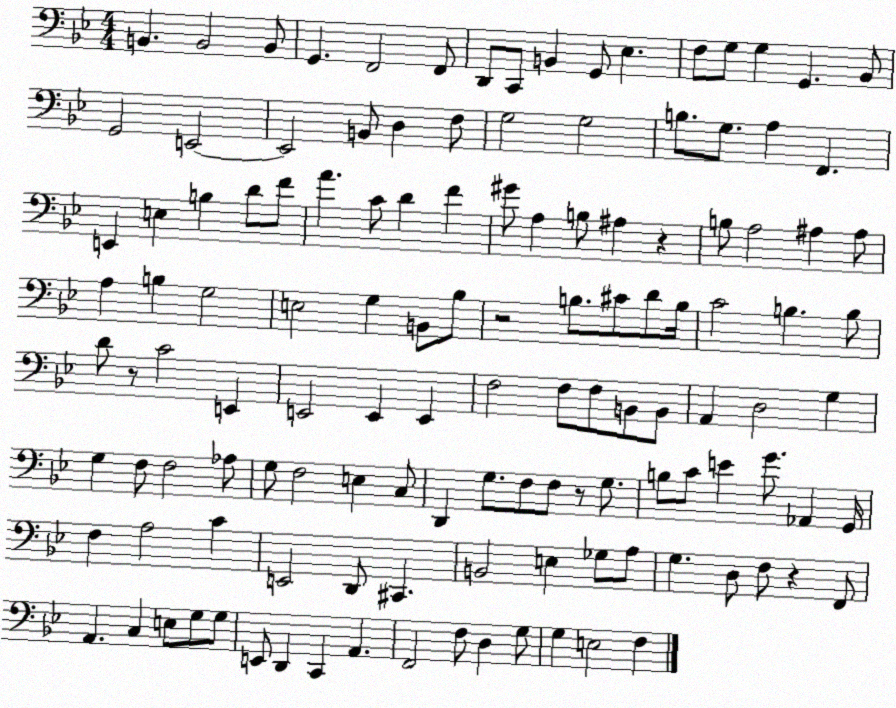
X:1
T:
M:4/4
L:1/8
K:Bb clef=bass
=B,,3 =B,,4 =B,, | G,,3 F,,4 F,, | D,, C,, =B,,2 G,, E,3 | F, G, G,2 G,,3 B,, |
G,,4 =E,,4- | =E,,4 =B,, D,2 F, | G,4 G,4 | =B,3/2 G,3/2 A,2 F,,3 |
=E,,2 =E,2 =B,2 D F | A3 C D2 F2 | ^G A,2 =B, ^A,2 z2 | =B, A,4 ^A,2 ^A, |
A,2 =B,2 G,4 | =E,4 G,2 =B,, _B, | z4 =B,3/2 ^C D =B,/2 | C4 =B,3 =B, |
D z C4 =E,,2 | =E,,4 =E,,2 =E,,2 | F,4 F, F, =B,, =B,, | A,,2 D,4 G,2 |
G,2 F, F,4 _A, | G, F,4 =E,2 C, | D,,2 G,3/2 F, F, z G,3/2 | =B, C =E2 G3/2 _A,,2 G,,/2 |
F,2 A,4 C2 | =E,,4 D,, ^C,,3 | =B,,4 =E,2 _G, A, | G,3 D, F, z2 F,, |
A,,3 C,2 =E, G, G, | =E,, D,,2 C,,2 A,,3 | F,,4 F, D,2 G, | G,2 =E,4 F,2 |]